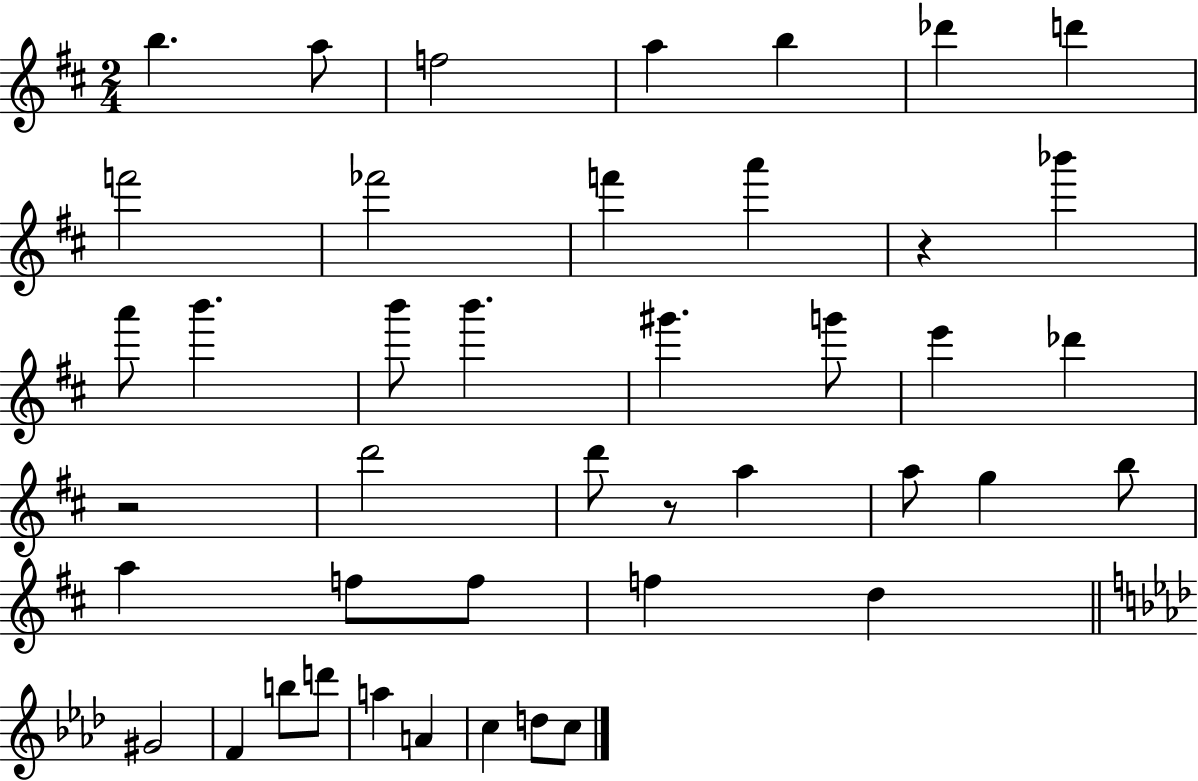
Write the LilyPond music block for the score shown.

{
  \clef treble
  \numericTimeSignature
  \time 2/4
  \key d \major
  b''4. a''8 | f''2 | a''4 b''4 | des'''4 d'''4 | \break f'''2 | fes'''2 | f'''4 a'''4 | r4 bes'''4 | \break a'''8 b'''4. | b'''8 b'''4. | gis'''4. g'''8 | e'''4 des'''4 | \break r2 | d'''2 | d'''8 r8 a''4 | a''8 g''4 b''8 | \break a''4 f''8 f''8 | f''4 d''4 | \bar "||" \break \key f \minor gis'2 | f'4 b''8 d'''8 | a''4 a'4 | c''4 d''8 c''8 | \break \bar "|."
}